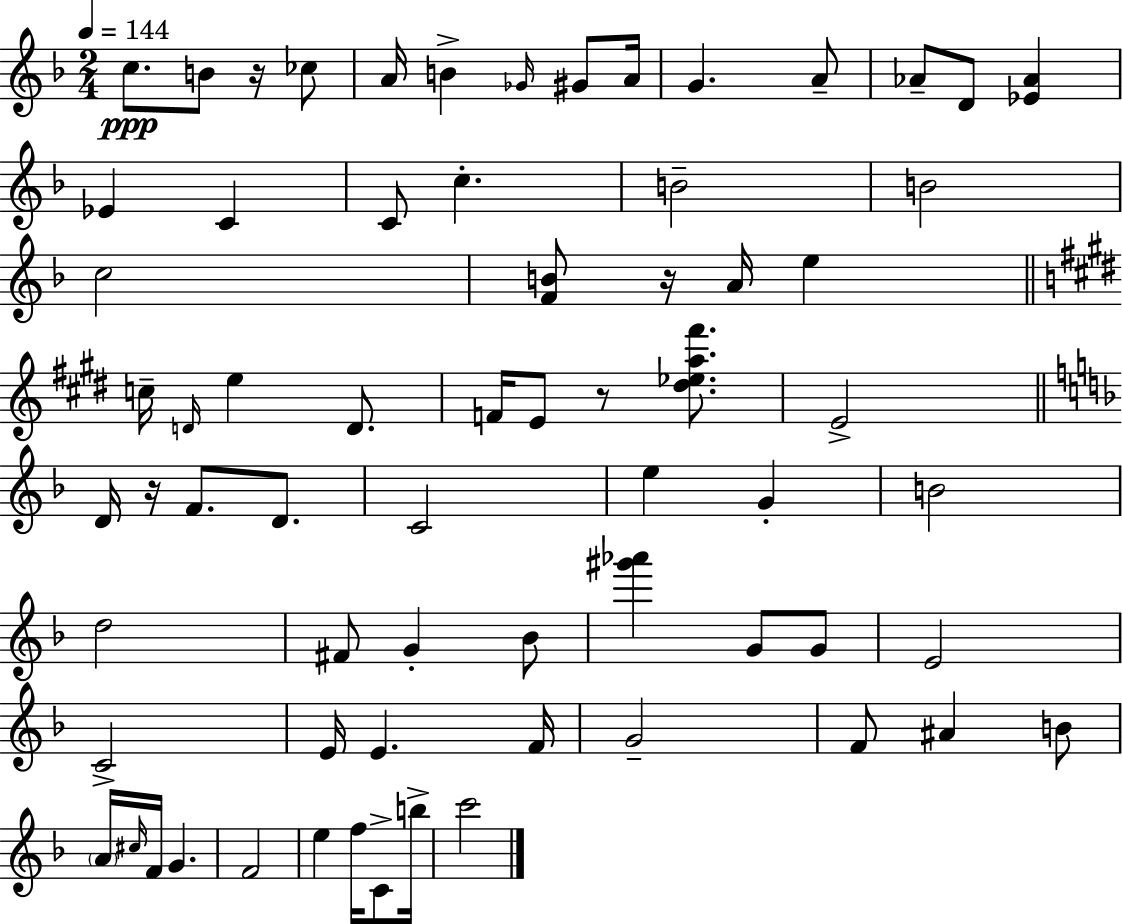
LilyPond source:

{
  \clef treble
  \numericTimeSignature
  \time 2/4
  \key f \major
  \tempo 4 = 144
  c''8.\ppp b'8 r16 ces''8 | a'16 b'4-> \grace { ges'16 } gis'8 a'16 | g'4. a'8-- | aes'8-- d'8 <ees' aes'>4 | \break ees'4 c'4 | c'8 c''4.-. | b'2-- | b'2 | \break c''2 | <f' b'>8 r16 a'16 e''4 | \bar "||" \break \key e \major c''16-- \grace { d'16 } e''4 d'8. | f'16 e'8 r8 <dis'' ees'' a'' fis'''>8. | e'2-> | \bar "||" \break \key f \major d'16 r16 f'8. d'8. | c'2 | e''4 g'4-. | b'2 | \break d''2 | fis'8 g'4-. bes'8 | <gis''' aes'''>4 g'8 g'8 | e'2 | \break c'2-> | e'16 e'4. f'16 | g'2-- | f'8 ais'4 b'8 | \break \parenthesize a'16 \grace { cis''16 } f'16 g'4. | f'2 | e''4 f''16 c'8-> b''16-> | c'''2 | \break \bar "|."
}